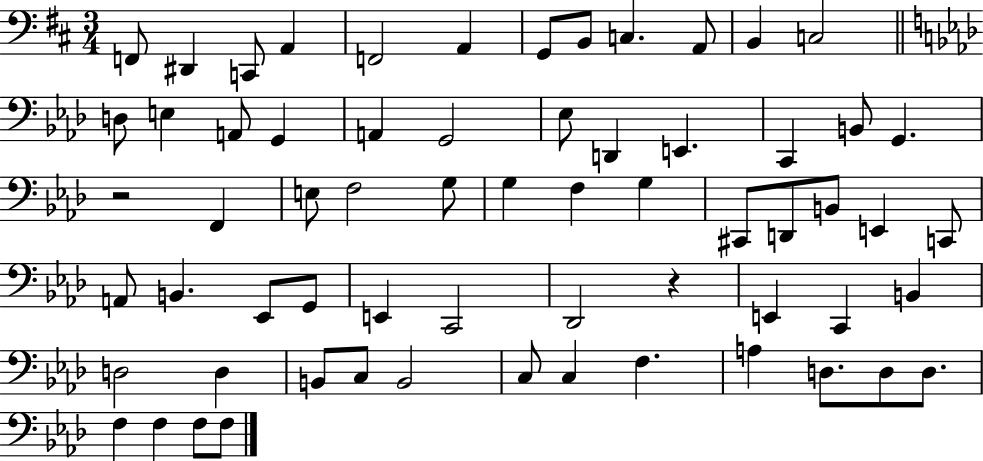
F2/e D#2/q C2/e A2/q F2/h A2/q G2/e B2/e C3/q. A2/e B2/q C3/h D3/e E3/q A2/e G2/q A2/q G2/h Eb3/e D2/q E2/q. C2/q B2/e G2/q. R/h F2/q E3/e F3/h G3/e G3/q F3/q G3/q C#2/e D2/e B2/e E2/q C2/e A2/e B2/q. Eb2/e G2/e E2/q C2/h Db2/h R/q E2/q C2/q B2/q D3/h D3/q B2/e C3/e B2/h C3/e C3/q F3/q. A3/q D3/e. D3/e D3/e. F3/q F3/q F3/e F3/e